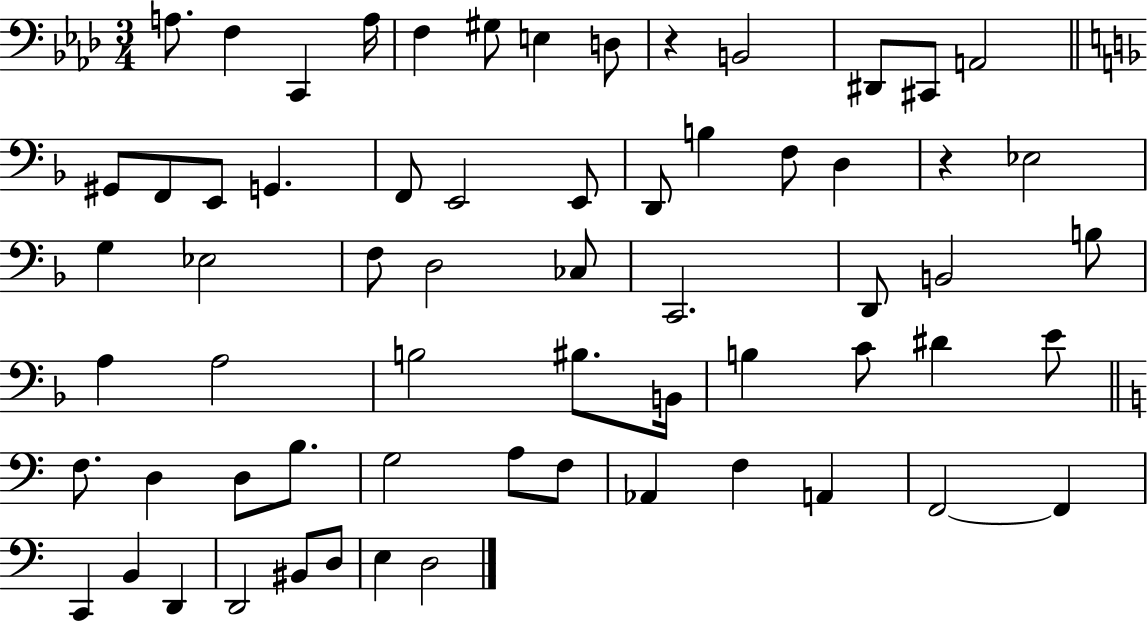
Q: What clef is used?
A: bass